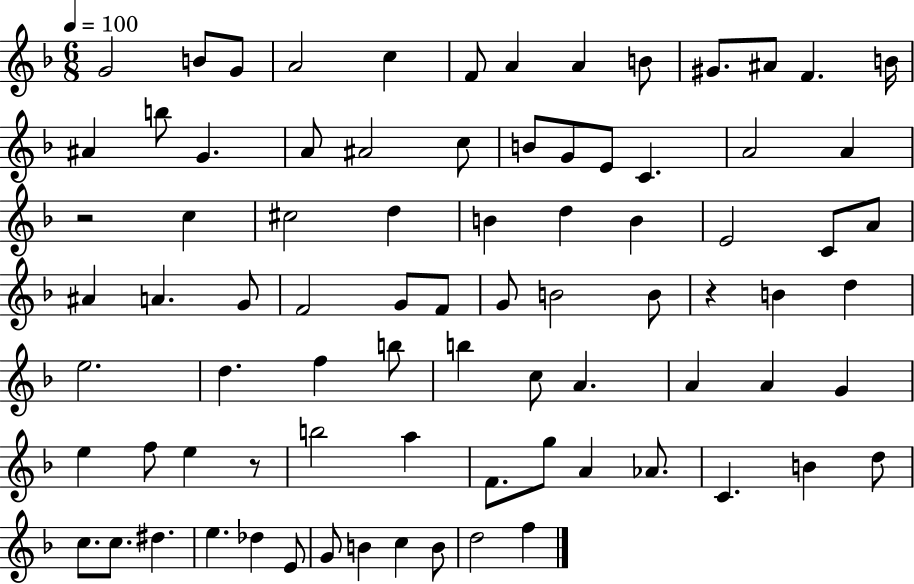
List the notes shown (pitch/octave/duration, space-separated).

G4/h B4/e G4/e A4/h C5/q F4/e A4/q A4/q B4/e G#4/e. A#4/e F4/q. B4/s A#4/q B5/e G4/q. A4/e A#4/h C5/e B4/e G4/e E4/e C4/q. A4/h A4/q R/h C5/q C#5/h D5/q B4/q D5/q B4/q E4/h C4/e A4/e A#4/q A4/q. G4/e F4/h G4/e F4/e G4/e B4/h B4/e R/q B4/q D5/q E5/h. D5/q. F5/q B5/e B5/q C5/e A4/q. A4/q A4/q G4/q E5/q F5/e E5/q R/e B5/h A5/q F4/e. G5/e A4/q Ab4/e. C4/q. B4/q D5/e C5/e. C5/e. D#5/q. E5/q. Db5/q E4/e G4/e B4/q C5/q B4/e D5/h F5/q